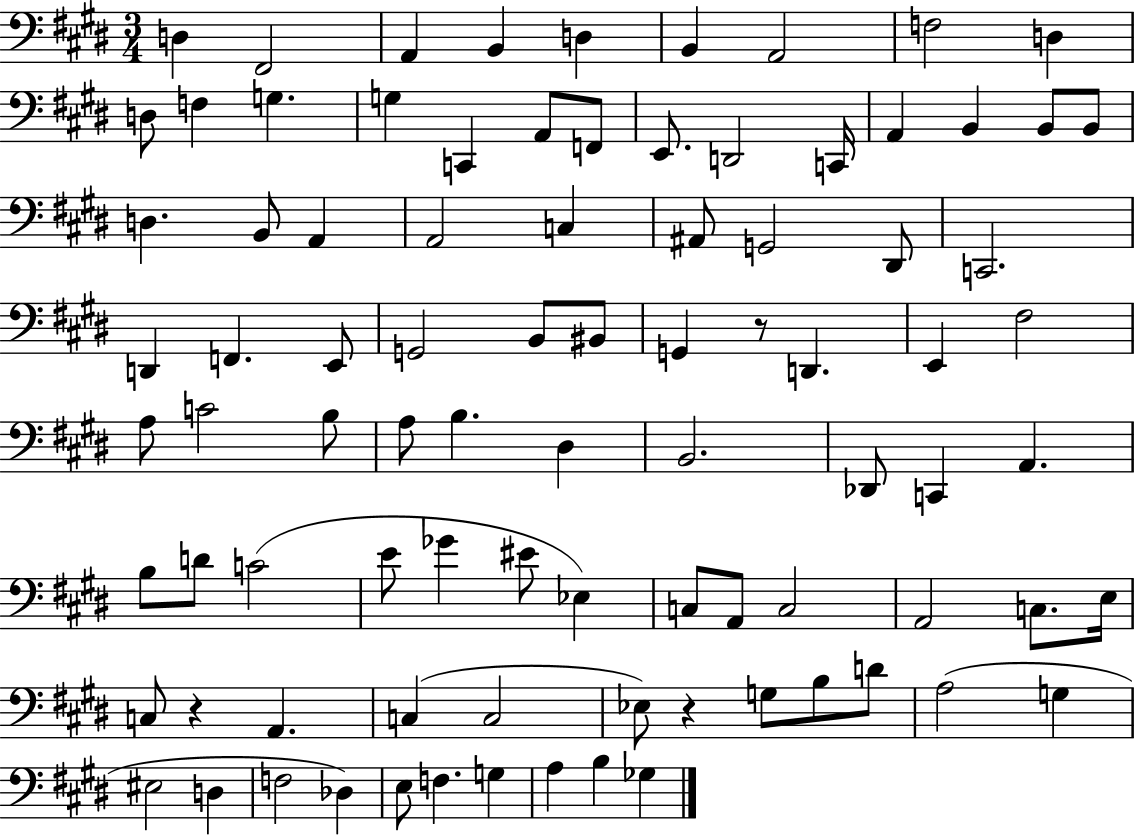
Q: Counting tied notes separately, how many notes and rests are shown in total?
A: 88